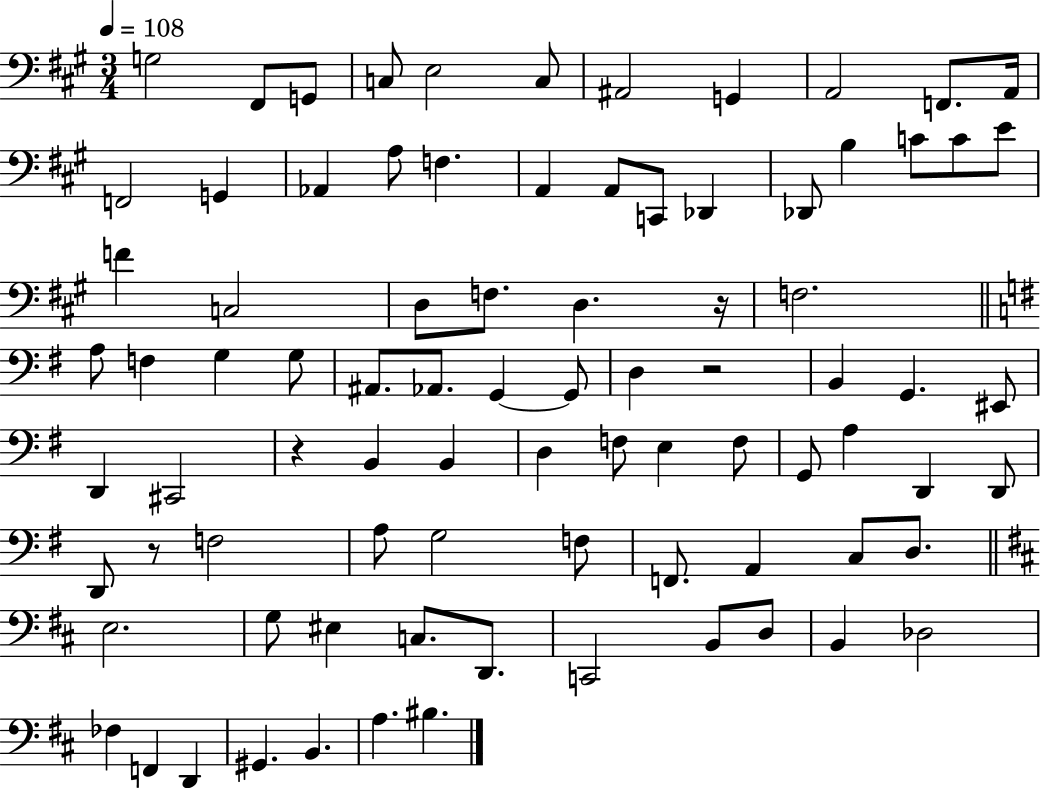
{
  \clef bass
  \numericTimeSignature
  \time 3/4
  \key a \major
  \tempo 4 = 108
  g2 fis,8 g,8 | c8 e2 c8 | ais,2 g,4 | a,2 f,8. a,16 | \break f,2 g,4 | aes,4 a8 f4. | a,4 a,8 c,8 des,4 | des,8 b4 c'8 c'8 e'8 | \break f'4 c2 | d8 f8. d4. r16 | f2. | \bar "||" \break \key e \minor a8 f4 g4 g8 | ais,8. aes,8. g,4~ g,8 | d4 r2 | b,4 g,4. eis,8 | \break d,4 cis,2 | r4 b,4 b,4 | d4 f8 e4 f8 | g,8 a4 d,4 d,8 | \break d,8 r8 f2 | a8 g2 f8 | f,8. a,4 c8 d8. | \bar "||" \break \key b \minor e2. | g8 eis4 c8. d,8. | c,2 b,8 d8 | b,4 des2 | \break fes4 f,4 d,4 | gis,4. b,4. | a4. bis4. | \bar "|."
}